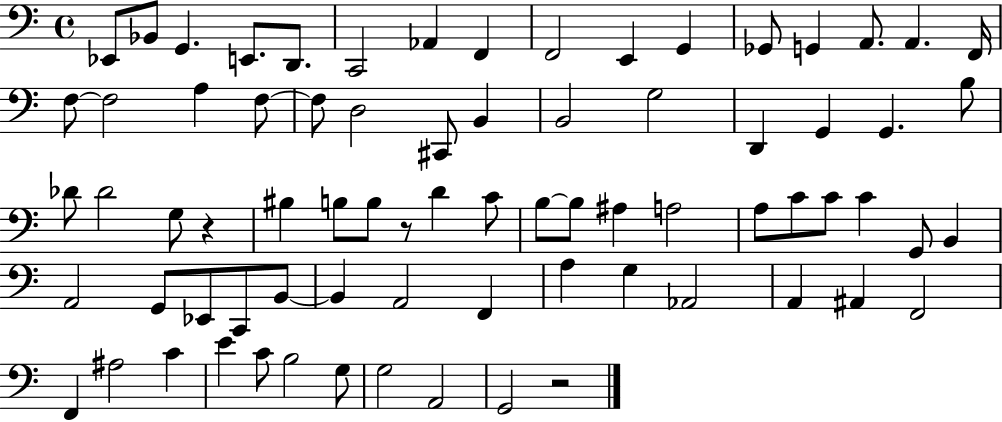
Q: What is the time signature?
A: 4/4